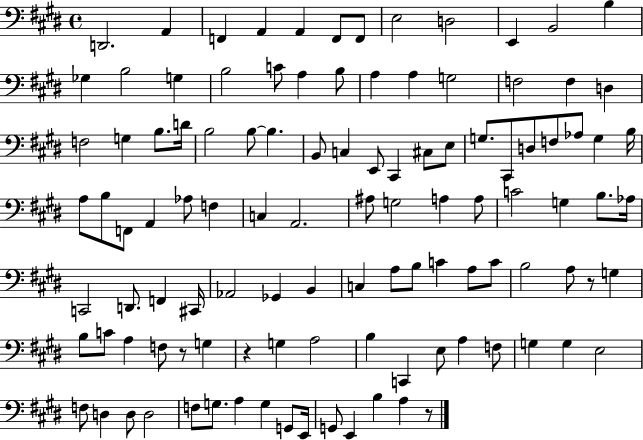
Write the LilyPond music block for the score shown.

{
  \clef bass
  \time 4/4
  \defaultTimeSignature
  \key e \major
  d,2. a,4 | f,4 a,4 a,4 f,8 f,8 | e2 d2 | e,4 b,2 b4 | \break ges4 b2 g4 | b2 c'8 a4 b8 | a4 a4 g2 | f2 f4 d4 | \break f2 g4 b8. d'16 | b2 b8~ b4. | b,8 c4 e,8 cis,4 cis8 e8 | g8. cis,8 d8 f8 aes8 g4 b16 | \break a8 b8 f,8 a,4 aes8 f4 | c4 a,2. | ais8 g2 a4 a8 | c'2 g4 b8. aes16 | \break c,2 d,8. f,4 cis,16 | aes,2 ges,4 b,4 | c4 a8 b8 c'4 a8 c'8 | b2 a8 r8 g4 | \break b8 c'8 a4 f8 r8 g4 | r4 g4 a2 | b4 c,4 e8 a4 f8 | g4 g4 e2 | \break f8 d4 d8 d2 | f8 g8. a4 g4 g,8 e,16 | g,8 e,4 b4 a4 r8 | \bar "|."
}